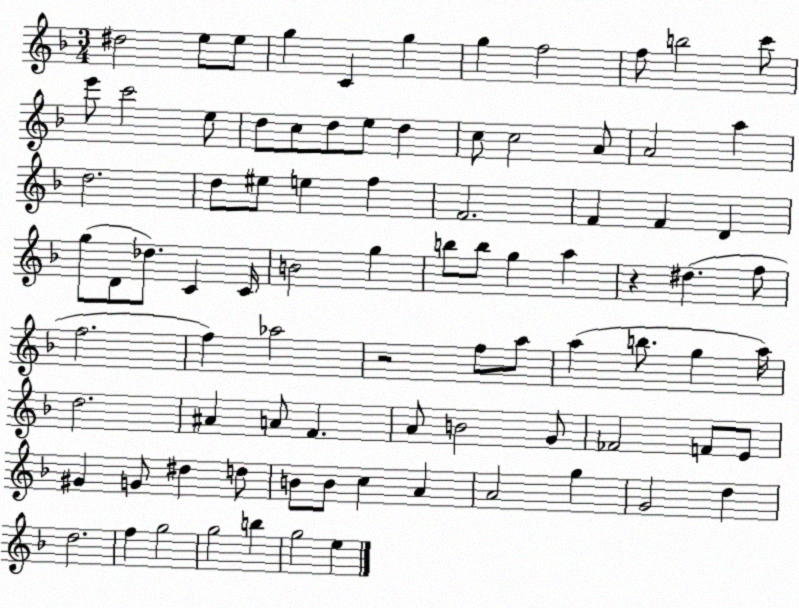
X:1
T:
M:3/4
L:1/8
K:F
^d4 e e | g2 C2 g2 | g2 f4 | f =b4 c' |
e' c'4 e | d c d e d2 | c c4 A | A4 a2 |
d6 | d ^e =e2 f2 | F6 | F2 F2 D2 |
(g D _d3/2) C2 C/2 | =B4 g2 | =b =b g2 a2 | z2 (^d3 f |
f6 | f2) _a4 | z4 f a | (a2 =b3/2 g2 a/2) |
d6 | ^A2 =A F3 | A =B4 G | _F4 =F E |
^G2 =G ^d2 =d | =B =B c2 A2 | A4 g2 | G4 d2 |
d6 | f2 g4 | g4 =b2 | g4 e2 |]